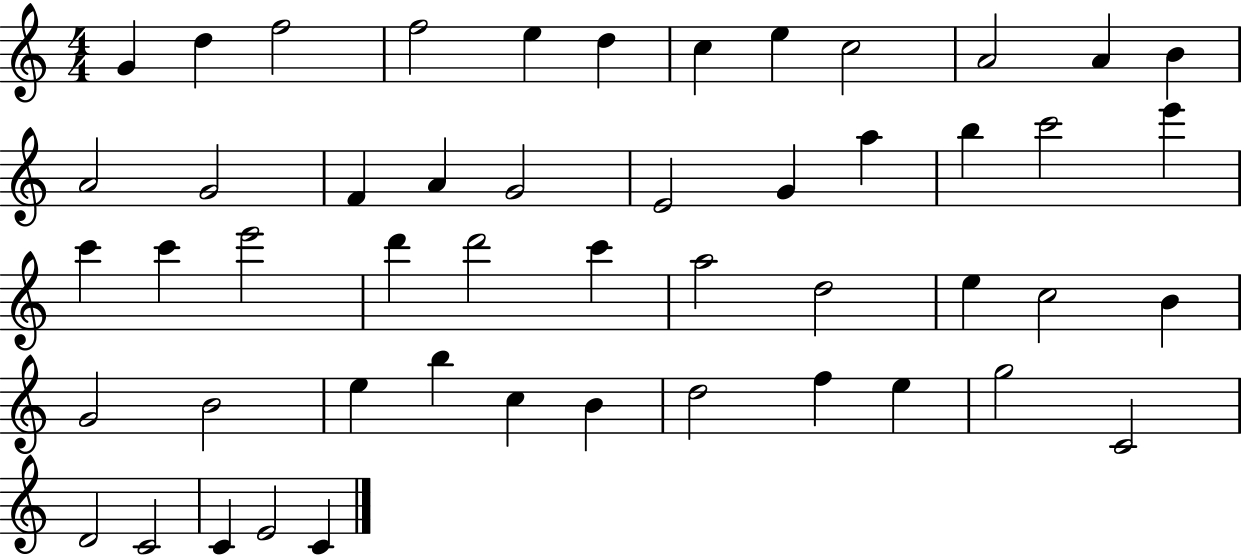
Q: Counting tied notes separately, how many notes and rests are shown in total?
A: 50